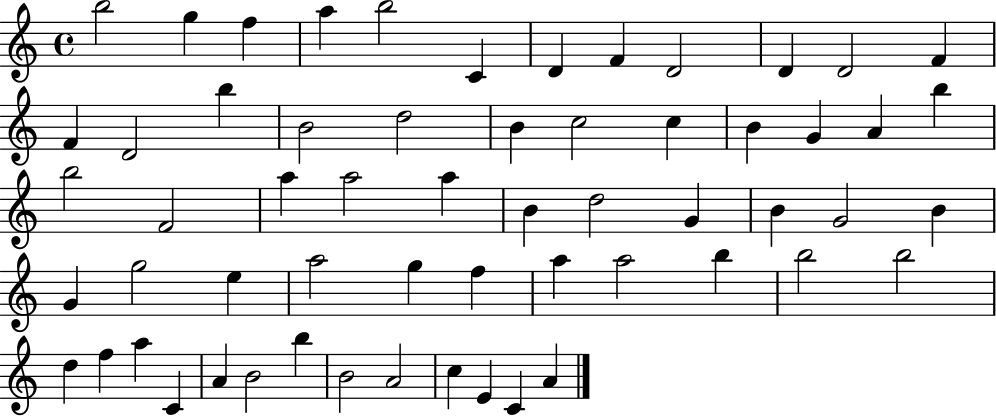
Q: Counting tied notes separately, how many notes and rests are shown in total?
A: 59